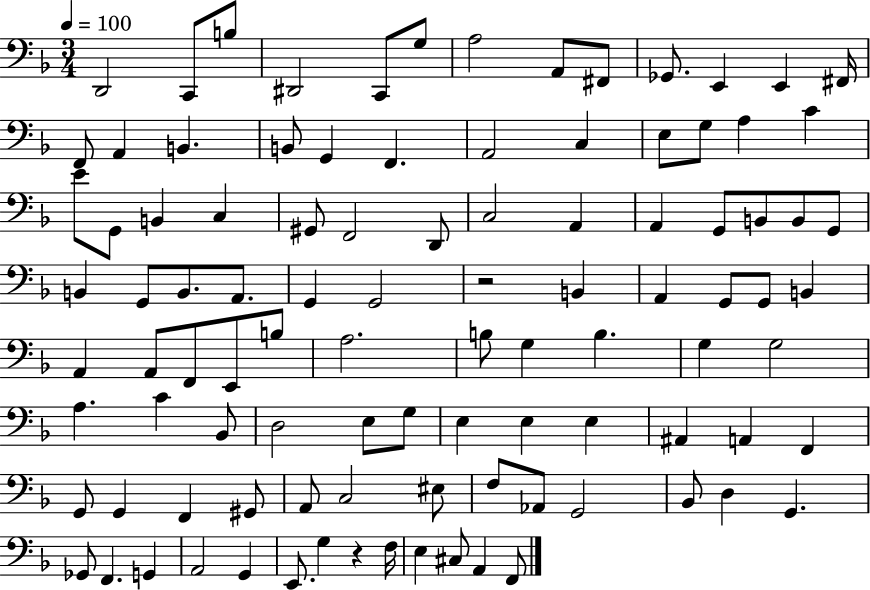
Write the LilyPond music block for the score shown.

{
  \clef bass
  \numericTimeSignature
  \time 3/4
  \key f \major
  \tempo 4 = 100
  d,2 c,8 b8 | dis,2 c,8 g8 | a2 a,8 fis,8 | ges,8. e,4 e,4 fis,16 | \break f,8 a,4 b,4. | b,8 g,4 f,4. | a,2 c4 | e8 g8 a4 c'4 | \break e'8 g,8 b,4 c4 | gis,8 f,2 d,8 | c2 a,4 | a,4 g,8 b,8 b,8 g,8 | \break b,4 g,8 b,8. a,8. | g,4 g,2 | r2 b,4 | a,4 g,8 g,8 b,4 | \break a,4 a,8 f,8 e,8 b8 | a2. | b8 g4 b4. | g4 g2 | \break a4. c'4 bes,8 | d2 e8 g8 | e4 e4 e4 | ais,4 a,4 f,4 | \break g,8 g,4 f,4 gis,8 | a,8 c2 eis8 | f8 aes,8 g,2 | bes,8 d4 g,4. | \break ges,8 f,4. g,4 | a,2 g,4 | e,8. g4 r4 f16 | e4 cis8 a,4 f,8 | \break \bar "|."
}